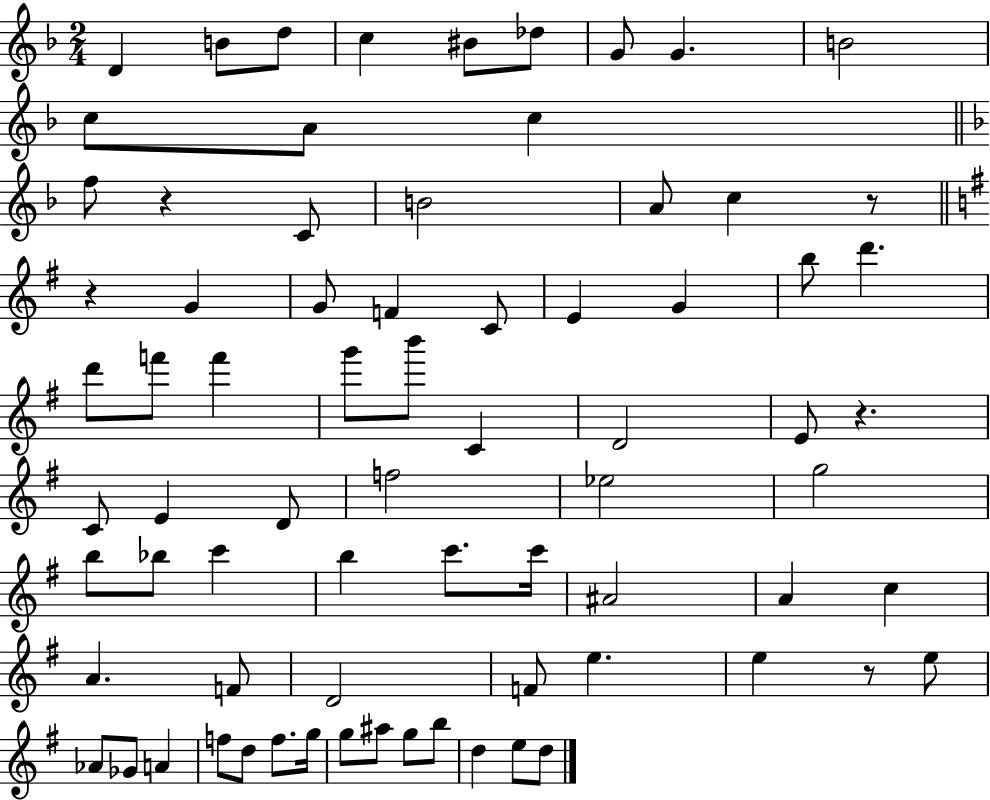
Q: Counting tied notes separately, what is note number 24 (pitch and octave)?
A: B5